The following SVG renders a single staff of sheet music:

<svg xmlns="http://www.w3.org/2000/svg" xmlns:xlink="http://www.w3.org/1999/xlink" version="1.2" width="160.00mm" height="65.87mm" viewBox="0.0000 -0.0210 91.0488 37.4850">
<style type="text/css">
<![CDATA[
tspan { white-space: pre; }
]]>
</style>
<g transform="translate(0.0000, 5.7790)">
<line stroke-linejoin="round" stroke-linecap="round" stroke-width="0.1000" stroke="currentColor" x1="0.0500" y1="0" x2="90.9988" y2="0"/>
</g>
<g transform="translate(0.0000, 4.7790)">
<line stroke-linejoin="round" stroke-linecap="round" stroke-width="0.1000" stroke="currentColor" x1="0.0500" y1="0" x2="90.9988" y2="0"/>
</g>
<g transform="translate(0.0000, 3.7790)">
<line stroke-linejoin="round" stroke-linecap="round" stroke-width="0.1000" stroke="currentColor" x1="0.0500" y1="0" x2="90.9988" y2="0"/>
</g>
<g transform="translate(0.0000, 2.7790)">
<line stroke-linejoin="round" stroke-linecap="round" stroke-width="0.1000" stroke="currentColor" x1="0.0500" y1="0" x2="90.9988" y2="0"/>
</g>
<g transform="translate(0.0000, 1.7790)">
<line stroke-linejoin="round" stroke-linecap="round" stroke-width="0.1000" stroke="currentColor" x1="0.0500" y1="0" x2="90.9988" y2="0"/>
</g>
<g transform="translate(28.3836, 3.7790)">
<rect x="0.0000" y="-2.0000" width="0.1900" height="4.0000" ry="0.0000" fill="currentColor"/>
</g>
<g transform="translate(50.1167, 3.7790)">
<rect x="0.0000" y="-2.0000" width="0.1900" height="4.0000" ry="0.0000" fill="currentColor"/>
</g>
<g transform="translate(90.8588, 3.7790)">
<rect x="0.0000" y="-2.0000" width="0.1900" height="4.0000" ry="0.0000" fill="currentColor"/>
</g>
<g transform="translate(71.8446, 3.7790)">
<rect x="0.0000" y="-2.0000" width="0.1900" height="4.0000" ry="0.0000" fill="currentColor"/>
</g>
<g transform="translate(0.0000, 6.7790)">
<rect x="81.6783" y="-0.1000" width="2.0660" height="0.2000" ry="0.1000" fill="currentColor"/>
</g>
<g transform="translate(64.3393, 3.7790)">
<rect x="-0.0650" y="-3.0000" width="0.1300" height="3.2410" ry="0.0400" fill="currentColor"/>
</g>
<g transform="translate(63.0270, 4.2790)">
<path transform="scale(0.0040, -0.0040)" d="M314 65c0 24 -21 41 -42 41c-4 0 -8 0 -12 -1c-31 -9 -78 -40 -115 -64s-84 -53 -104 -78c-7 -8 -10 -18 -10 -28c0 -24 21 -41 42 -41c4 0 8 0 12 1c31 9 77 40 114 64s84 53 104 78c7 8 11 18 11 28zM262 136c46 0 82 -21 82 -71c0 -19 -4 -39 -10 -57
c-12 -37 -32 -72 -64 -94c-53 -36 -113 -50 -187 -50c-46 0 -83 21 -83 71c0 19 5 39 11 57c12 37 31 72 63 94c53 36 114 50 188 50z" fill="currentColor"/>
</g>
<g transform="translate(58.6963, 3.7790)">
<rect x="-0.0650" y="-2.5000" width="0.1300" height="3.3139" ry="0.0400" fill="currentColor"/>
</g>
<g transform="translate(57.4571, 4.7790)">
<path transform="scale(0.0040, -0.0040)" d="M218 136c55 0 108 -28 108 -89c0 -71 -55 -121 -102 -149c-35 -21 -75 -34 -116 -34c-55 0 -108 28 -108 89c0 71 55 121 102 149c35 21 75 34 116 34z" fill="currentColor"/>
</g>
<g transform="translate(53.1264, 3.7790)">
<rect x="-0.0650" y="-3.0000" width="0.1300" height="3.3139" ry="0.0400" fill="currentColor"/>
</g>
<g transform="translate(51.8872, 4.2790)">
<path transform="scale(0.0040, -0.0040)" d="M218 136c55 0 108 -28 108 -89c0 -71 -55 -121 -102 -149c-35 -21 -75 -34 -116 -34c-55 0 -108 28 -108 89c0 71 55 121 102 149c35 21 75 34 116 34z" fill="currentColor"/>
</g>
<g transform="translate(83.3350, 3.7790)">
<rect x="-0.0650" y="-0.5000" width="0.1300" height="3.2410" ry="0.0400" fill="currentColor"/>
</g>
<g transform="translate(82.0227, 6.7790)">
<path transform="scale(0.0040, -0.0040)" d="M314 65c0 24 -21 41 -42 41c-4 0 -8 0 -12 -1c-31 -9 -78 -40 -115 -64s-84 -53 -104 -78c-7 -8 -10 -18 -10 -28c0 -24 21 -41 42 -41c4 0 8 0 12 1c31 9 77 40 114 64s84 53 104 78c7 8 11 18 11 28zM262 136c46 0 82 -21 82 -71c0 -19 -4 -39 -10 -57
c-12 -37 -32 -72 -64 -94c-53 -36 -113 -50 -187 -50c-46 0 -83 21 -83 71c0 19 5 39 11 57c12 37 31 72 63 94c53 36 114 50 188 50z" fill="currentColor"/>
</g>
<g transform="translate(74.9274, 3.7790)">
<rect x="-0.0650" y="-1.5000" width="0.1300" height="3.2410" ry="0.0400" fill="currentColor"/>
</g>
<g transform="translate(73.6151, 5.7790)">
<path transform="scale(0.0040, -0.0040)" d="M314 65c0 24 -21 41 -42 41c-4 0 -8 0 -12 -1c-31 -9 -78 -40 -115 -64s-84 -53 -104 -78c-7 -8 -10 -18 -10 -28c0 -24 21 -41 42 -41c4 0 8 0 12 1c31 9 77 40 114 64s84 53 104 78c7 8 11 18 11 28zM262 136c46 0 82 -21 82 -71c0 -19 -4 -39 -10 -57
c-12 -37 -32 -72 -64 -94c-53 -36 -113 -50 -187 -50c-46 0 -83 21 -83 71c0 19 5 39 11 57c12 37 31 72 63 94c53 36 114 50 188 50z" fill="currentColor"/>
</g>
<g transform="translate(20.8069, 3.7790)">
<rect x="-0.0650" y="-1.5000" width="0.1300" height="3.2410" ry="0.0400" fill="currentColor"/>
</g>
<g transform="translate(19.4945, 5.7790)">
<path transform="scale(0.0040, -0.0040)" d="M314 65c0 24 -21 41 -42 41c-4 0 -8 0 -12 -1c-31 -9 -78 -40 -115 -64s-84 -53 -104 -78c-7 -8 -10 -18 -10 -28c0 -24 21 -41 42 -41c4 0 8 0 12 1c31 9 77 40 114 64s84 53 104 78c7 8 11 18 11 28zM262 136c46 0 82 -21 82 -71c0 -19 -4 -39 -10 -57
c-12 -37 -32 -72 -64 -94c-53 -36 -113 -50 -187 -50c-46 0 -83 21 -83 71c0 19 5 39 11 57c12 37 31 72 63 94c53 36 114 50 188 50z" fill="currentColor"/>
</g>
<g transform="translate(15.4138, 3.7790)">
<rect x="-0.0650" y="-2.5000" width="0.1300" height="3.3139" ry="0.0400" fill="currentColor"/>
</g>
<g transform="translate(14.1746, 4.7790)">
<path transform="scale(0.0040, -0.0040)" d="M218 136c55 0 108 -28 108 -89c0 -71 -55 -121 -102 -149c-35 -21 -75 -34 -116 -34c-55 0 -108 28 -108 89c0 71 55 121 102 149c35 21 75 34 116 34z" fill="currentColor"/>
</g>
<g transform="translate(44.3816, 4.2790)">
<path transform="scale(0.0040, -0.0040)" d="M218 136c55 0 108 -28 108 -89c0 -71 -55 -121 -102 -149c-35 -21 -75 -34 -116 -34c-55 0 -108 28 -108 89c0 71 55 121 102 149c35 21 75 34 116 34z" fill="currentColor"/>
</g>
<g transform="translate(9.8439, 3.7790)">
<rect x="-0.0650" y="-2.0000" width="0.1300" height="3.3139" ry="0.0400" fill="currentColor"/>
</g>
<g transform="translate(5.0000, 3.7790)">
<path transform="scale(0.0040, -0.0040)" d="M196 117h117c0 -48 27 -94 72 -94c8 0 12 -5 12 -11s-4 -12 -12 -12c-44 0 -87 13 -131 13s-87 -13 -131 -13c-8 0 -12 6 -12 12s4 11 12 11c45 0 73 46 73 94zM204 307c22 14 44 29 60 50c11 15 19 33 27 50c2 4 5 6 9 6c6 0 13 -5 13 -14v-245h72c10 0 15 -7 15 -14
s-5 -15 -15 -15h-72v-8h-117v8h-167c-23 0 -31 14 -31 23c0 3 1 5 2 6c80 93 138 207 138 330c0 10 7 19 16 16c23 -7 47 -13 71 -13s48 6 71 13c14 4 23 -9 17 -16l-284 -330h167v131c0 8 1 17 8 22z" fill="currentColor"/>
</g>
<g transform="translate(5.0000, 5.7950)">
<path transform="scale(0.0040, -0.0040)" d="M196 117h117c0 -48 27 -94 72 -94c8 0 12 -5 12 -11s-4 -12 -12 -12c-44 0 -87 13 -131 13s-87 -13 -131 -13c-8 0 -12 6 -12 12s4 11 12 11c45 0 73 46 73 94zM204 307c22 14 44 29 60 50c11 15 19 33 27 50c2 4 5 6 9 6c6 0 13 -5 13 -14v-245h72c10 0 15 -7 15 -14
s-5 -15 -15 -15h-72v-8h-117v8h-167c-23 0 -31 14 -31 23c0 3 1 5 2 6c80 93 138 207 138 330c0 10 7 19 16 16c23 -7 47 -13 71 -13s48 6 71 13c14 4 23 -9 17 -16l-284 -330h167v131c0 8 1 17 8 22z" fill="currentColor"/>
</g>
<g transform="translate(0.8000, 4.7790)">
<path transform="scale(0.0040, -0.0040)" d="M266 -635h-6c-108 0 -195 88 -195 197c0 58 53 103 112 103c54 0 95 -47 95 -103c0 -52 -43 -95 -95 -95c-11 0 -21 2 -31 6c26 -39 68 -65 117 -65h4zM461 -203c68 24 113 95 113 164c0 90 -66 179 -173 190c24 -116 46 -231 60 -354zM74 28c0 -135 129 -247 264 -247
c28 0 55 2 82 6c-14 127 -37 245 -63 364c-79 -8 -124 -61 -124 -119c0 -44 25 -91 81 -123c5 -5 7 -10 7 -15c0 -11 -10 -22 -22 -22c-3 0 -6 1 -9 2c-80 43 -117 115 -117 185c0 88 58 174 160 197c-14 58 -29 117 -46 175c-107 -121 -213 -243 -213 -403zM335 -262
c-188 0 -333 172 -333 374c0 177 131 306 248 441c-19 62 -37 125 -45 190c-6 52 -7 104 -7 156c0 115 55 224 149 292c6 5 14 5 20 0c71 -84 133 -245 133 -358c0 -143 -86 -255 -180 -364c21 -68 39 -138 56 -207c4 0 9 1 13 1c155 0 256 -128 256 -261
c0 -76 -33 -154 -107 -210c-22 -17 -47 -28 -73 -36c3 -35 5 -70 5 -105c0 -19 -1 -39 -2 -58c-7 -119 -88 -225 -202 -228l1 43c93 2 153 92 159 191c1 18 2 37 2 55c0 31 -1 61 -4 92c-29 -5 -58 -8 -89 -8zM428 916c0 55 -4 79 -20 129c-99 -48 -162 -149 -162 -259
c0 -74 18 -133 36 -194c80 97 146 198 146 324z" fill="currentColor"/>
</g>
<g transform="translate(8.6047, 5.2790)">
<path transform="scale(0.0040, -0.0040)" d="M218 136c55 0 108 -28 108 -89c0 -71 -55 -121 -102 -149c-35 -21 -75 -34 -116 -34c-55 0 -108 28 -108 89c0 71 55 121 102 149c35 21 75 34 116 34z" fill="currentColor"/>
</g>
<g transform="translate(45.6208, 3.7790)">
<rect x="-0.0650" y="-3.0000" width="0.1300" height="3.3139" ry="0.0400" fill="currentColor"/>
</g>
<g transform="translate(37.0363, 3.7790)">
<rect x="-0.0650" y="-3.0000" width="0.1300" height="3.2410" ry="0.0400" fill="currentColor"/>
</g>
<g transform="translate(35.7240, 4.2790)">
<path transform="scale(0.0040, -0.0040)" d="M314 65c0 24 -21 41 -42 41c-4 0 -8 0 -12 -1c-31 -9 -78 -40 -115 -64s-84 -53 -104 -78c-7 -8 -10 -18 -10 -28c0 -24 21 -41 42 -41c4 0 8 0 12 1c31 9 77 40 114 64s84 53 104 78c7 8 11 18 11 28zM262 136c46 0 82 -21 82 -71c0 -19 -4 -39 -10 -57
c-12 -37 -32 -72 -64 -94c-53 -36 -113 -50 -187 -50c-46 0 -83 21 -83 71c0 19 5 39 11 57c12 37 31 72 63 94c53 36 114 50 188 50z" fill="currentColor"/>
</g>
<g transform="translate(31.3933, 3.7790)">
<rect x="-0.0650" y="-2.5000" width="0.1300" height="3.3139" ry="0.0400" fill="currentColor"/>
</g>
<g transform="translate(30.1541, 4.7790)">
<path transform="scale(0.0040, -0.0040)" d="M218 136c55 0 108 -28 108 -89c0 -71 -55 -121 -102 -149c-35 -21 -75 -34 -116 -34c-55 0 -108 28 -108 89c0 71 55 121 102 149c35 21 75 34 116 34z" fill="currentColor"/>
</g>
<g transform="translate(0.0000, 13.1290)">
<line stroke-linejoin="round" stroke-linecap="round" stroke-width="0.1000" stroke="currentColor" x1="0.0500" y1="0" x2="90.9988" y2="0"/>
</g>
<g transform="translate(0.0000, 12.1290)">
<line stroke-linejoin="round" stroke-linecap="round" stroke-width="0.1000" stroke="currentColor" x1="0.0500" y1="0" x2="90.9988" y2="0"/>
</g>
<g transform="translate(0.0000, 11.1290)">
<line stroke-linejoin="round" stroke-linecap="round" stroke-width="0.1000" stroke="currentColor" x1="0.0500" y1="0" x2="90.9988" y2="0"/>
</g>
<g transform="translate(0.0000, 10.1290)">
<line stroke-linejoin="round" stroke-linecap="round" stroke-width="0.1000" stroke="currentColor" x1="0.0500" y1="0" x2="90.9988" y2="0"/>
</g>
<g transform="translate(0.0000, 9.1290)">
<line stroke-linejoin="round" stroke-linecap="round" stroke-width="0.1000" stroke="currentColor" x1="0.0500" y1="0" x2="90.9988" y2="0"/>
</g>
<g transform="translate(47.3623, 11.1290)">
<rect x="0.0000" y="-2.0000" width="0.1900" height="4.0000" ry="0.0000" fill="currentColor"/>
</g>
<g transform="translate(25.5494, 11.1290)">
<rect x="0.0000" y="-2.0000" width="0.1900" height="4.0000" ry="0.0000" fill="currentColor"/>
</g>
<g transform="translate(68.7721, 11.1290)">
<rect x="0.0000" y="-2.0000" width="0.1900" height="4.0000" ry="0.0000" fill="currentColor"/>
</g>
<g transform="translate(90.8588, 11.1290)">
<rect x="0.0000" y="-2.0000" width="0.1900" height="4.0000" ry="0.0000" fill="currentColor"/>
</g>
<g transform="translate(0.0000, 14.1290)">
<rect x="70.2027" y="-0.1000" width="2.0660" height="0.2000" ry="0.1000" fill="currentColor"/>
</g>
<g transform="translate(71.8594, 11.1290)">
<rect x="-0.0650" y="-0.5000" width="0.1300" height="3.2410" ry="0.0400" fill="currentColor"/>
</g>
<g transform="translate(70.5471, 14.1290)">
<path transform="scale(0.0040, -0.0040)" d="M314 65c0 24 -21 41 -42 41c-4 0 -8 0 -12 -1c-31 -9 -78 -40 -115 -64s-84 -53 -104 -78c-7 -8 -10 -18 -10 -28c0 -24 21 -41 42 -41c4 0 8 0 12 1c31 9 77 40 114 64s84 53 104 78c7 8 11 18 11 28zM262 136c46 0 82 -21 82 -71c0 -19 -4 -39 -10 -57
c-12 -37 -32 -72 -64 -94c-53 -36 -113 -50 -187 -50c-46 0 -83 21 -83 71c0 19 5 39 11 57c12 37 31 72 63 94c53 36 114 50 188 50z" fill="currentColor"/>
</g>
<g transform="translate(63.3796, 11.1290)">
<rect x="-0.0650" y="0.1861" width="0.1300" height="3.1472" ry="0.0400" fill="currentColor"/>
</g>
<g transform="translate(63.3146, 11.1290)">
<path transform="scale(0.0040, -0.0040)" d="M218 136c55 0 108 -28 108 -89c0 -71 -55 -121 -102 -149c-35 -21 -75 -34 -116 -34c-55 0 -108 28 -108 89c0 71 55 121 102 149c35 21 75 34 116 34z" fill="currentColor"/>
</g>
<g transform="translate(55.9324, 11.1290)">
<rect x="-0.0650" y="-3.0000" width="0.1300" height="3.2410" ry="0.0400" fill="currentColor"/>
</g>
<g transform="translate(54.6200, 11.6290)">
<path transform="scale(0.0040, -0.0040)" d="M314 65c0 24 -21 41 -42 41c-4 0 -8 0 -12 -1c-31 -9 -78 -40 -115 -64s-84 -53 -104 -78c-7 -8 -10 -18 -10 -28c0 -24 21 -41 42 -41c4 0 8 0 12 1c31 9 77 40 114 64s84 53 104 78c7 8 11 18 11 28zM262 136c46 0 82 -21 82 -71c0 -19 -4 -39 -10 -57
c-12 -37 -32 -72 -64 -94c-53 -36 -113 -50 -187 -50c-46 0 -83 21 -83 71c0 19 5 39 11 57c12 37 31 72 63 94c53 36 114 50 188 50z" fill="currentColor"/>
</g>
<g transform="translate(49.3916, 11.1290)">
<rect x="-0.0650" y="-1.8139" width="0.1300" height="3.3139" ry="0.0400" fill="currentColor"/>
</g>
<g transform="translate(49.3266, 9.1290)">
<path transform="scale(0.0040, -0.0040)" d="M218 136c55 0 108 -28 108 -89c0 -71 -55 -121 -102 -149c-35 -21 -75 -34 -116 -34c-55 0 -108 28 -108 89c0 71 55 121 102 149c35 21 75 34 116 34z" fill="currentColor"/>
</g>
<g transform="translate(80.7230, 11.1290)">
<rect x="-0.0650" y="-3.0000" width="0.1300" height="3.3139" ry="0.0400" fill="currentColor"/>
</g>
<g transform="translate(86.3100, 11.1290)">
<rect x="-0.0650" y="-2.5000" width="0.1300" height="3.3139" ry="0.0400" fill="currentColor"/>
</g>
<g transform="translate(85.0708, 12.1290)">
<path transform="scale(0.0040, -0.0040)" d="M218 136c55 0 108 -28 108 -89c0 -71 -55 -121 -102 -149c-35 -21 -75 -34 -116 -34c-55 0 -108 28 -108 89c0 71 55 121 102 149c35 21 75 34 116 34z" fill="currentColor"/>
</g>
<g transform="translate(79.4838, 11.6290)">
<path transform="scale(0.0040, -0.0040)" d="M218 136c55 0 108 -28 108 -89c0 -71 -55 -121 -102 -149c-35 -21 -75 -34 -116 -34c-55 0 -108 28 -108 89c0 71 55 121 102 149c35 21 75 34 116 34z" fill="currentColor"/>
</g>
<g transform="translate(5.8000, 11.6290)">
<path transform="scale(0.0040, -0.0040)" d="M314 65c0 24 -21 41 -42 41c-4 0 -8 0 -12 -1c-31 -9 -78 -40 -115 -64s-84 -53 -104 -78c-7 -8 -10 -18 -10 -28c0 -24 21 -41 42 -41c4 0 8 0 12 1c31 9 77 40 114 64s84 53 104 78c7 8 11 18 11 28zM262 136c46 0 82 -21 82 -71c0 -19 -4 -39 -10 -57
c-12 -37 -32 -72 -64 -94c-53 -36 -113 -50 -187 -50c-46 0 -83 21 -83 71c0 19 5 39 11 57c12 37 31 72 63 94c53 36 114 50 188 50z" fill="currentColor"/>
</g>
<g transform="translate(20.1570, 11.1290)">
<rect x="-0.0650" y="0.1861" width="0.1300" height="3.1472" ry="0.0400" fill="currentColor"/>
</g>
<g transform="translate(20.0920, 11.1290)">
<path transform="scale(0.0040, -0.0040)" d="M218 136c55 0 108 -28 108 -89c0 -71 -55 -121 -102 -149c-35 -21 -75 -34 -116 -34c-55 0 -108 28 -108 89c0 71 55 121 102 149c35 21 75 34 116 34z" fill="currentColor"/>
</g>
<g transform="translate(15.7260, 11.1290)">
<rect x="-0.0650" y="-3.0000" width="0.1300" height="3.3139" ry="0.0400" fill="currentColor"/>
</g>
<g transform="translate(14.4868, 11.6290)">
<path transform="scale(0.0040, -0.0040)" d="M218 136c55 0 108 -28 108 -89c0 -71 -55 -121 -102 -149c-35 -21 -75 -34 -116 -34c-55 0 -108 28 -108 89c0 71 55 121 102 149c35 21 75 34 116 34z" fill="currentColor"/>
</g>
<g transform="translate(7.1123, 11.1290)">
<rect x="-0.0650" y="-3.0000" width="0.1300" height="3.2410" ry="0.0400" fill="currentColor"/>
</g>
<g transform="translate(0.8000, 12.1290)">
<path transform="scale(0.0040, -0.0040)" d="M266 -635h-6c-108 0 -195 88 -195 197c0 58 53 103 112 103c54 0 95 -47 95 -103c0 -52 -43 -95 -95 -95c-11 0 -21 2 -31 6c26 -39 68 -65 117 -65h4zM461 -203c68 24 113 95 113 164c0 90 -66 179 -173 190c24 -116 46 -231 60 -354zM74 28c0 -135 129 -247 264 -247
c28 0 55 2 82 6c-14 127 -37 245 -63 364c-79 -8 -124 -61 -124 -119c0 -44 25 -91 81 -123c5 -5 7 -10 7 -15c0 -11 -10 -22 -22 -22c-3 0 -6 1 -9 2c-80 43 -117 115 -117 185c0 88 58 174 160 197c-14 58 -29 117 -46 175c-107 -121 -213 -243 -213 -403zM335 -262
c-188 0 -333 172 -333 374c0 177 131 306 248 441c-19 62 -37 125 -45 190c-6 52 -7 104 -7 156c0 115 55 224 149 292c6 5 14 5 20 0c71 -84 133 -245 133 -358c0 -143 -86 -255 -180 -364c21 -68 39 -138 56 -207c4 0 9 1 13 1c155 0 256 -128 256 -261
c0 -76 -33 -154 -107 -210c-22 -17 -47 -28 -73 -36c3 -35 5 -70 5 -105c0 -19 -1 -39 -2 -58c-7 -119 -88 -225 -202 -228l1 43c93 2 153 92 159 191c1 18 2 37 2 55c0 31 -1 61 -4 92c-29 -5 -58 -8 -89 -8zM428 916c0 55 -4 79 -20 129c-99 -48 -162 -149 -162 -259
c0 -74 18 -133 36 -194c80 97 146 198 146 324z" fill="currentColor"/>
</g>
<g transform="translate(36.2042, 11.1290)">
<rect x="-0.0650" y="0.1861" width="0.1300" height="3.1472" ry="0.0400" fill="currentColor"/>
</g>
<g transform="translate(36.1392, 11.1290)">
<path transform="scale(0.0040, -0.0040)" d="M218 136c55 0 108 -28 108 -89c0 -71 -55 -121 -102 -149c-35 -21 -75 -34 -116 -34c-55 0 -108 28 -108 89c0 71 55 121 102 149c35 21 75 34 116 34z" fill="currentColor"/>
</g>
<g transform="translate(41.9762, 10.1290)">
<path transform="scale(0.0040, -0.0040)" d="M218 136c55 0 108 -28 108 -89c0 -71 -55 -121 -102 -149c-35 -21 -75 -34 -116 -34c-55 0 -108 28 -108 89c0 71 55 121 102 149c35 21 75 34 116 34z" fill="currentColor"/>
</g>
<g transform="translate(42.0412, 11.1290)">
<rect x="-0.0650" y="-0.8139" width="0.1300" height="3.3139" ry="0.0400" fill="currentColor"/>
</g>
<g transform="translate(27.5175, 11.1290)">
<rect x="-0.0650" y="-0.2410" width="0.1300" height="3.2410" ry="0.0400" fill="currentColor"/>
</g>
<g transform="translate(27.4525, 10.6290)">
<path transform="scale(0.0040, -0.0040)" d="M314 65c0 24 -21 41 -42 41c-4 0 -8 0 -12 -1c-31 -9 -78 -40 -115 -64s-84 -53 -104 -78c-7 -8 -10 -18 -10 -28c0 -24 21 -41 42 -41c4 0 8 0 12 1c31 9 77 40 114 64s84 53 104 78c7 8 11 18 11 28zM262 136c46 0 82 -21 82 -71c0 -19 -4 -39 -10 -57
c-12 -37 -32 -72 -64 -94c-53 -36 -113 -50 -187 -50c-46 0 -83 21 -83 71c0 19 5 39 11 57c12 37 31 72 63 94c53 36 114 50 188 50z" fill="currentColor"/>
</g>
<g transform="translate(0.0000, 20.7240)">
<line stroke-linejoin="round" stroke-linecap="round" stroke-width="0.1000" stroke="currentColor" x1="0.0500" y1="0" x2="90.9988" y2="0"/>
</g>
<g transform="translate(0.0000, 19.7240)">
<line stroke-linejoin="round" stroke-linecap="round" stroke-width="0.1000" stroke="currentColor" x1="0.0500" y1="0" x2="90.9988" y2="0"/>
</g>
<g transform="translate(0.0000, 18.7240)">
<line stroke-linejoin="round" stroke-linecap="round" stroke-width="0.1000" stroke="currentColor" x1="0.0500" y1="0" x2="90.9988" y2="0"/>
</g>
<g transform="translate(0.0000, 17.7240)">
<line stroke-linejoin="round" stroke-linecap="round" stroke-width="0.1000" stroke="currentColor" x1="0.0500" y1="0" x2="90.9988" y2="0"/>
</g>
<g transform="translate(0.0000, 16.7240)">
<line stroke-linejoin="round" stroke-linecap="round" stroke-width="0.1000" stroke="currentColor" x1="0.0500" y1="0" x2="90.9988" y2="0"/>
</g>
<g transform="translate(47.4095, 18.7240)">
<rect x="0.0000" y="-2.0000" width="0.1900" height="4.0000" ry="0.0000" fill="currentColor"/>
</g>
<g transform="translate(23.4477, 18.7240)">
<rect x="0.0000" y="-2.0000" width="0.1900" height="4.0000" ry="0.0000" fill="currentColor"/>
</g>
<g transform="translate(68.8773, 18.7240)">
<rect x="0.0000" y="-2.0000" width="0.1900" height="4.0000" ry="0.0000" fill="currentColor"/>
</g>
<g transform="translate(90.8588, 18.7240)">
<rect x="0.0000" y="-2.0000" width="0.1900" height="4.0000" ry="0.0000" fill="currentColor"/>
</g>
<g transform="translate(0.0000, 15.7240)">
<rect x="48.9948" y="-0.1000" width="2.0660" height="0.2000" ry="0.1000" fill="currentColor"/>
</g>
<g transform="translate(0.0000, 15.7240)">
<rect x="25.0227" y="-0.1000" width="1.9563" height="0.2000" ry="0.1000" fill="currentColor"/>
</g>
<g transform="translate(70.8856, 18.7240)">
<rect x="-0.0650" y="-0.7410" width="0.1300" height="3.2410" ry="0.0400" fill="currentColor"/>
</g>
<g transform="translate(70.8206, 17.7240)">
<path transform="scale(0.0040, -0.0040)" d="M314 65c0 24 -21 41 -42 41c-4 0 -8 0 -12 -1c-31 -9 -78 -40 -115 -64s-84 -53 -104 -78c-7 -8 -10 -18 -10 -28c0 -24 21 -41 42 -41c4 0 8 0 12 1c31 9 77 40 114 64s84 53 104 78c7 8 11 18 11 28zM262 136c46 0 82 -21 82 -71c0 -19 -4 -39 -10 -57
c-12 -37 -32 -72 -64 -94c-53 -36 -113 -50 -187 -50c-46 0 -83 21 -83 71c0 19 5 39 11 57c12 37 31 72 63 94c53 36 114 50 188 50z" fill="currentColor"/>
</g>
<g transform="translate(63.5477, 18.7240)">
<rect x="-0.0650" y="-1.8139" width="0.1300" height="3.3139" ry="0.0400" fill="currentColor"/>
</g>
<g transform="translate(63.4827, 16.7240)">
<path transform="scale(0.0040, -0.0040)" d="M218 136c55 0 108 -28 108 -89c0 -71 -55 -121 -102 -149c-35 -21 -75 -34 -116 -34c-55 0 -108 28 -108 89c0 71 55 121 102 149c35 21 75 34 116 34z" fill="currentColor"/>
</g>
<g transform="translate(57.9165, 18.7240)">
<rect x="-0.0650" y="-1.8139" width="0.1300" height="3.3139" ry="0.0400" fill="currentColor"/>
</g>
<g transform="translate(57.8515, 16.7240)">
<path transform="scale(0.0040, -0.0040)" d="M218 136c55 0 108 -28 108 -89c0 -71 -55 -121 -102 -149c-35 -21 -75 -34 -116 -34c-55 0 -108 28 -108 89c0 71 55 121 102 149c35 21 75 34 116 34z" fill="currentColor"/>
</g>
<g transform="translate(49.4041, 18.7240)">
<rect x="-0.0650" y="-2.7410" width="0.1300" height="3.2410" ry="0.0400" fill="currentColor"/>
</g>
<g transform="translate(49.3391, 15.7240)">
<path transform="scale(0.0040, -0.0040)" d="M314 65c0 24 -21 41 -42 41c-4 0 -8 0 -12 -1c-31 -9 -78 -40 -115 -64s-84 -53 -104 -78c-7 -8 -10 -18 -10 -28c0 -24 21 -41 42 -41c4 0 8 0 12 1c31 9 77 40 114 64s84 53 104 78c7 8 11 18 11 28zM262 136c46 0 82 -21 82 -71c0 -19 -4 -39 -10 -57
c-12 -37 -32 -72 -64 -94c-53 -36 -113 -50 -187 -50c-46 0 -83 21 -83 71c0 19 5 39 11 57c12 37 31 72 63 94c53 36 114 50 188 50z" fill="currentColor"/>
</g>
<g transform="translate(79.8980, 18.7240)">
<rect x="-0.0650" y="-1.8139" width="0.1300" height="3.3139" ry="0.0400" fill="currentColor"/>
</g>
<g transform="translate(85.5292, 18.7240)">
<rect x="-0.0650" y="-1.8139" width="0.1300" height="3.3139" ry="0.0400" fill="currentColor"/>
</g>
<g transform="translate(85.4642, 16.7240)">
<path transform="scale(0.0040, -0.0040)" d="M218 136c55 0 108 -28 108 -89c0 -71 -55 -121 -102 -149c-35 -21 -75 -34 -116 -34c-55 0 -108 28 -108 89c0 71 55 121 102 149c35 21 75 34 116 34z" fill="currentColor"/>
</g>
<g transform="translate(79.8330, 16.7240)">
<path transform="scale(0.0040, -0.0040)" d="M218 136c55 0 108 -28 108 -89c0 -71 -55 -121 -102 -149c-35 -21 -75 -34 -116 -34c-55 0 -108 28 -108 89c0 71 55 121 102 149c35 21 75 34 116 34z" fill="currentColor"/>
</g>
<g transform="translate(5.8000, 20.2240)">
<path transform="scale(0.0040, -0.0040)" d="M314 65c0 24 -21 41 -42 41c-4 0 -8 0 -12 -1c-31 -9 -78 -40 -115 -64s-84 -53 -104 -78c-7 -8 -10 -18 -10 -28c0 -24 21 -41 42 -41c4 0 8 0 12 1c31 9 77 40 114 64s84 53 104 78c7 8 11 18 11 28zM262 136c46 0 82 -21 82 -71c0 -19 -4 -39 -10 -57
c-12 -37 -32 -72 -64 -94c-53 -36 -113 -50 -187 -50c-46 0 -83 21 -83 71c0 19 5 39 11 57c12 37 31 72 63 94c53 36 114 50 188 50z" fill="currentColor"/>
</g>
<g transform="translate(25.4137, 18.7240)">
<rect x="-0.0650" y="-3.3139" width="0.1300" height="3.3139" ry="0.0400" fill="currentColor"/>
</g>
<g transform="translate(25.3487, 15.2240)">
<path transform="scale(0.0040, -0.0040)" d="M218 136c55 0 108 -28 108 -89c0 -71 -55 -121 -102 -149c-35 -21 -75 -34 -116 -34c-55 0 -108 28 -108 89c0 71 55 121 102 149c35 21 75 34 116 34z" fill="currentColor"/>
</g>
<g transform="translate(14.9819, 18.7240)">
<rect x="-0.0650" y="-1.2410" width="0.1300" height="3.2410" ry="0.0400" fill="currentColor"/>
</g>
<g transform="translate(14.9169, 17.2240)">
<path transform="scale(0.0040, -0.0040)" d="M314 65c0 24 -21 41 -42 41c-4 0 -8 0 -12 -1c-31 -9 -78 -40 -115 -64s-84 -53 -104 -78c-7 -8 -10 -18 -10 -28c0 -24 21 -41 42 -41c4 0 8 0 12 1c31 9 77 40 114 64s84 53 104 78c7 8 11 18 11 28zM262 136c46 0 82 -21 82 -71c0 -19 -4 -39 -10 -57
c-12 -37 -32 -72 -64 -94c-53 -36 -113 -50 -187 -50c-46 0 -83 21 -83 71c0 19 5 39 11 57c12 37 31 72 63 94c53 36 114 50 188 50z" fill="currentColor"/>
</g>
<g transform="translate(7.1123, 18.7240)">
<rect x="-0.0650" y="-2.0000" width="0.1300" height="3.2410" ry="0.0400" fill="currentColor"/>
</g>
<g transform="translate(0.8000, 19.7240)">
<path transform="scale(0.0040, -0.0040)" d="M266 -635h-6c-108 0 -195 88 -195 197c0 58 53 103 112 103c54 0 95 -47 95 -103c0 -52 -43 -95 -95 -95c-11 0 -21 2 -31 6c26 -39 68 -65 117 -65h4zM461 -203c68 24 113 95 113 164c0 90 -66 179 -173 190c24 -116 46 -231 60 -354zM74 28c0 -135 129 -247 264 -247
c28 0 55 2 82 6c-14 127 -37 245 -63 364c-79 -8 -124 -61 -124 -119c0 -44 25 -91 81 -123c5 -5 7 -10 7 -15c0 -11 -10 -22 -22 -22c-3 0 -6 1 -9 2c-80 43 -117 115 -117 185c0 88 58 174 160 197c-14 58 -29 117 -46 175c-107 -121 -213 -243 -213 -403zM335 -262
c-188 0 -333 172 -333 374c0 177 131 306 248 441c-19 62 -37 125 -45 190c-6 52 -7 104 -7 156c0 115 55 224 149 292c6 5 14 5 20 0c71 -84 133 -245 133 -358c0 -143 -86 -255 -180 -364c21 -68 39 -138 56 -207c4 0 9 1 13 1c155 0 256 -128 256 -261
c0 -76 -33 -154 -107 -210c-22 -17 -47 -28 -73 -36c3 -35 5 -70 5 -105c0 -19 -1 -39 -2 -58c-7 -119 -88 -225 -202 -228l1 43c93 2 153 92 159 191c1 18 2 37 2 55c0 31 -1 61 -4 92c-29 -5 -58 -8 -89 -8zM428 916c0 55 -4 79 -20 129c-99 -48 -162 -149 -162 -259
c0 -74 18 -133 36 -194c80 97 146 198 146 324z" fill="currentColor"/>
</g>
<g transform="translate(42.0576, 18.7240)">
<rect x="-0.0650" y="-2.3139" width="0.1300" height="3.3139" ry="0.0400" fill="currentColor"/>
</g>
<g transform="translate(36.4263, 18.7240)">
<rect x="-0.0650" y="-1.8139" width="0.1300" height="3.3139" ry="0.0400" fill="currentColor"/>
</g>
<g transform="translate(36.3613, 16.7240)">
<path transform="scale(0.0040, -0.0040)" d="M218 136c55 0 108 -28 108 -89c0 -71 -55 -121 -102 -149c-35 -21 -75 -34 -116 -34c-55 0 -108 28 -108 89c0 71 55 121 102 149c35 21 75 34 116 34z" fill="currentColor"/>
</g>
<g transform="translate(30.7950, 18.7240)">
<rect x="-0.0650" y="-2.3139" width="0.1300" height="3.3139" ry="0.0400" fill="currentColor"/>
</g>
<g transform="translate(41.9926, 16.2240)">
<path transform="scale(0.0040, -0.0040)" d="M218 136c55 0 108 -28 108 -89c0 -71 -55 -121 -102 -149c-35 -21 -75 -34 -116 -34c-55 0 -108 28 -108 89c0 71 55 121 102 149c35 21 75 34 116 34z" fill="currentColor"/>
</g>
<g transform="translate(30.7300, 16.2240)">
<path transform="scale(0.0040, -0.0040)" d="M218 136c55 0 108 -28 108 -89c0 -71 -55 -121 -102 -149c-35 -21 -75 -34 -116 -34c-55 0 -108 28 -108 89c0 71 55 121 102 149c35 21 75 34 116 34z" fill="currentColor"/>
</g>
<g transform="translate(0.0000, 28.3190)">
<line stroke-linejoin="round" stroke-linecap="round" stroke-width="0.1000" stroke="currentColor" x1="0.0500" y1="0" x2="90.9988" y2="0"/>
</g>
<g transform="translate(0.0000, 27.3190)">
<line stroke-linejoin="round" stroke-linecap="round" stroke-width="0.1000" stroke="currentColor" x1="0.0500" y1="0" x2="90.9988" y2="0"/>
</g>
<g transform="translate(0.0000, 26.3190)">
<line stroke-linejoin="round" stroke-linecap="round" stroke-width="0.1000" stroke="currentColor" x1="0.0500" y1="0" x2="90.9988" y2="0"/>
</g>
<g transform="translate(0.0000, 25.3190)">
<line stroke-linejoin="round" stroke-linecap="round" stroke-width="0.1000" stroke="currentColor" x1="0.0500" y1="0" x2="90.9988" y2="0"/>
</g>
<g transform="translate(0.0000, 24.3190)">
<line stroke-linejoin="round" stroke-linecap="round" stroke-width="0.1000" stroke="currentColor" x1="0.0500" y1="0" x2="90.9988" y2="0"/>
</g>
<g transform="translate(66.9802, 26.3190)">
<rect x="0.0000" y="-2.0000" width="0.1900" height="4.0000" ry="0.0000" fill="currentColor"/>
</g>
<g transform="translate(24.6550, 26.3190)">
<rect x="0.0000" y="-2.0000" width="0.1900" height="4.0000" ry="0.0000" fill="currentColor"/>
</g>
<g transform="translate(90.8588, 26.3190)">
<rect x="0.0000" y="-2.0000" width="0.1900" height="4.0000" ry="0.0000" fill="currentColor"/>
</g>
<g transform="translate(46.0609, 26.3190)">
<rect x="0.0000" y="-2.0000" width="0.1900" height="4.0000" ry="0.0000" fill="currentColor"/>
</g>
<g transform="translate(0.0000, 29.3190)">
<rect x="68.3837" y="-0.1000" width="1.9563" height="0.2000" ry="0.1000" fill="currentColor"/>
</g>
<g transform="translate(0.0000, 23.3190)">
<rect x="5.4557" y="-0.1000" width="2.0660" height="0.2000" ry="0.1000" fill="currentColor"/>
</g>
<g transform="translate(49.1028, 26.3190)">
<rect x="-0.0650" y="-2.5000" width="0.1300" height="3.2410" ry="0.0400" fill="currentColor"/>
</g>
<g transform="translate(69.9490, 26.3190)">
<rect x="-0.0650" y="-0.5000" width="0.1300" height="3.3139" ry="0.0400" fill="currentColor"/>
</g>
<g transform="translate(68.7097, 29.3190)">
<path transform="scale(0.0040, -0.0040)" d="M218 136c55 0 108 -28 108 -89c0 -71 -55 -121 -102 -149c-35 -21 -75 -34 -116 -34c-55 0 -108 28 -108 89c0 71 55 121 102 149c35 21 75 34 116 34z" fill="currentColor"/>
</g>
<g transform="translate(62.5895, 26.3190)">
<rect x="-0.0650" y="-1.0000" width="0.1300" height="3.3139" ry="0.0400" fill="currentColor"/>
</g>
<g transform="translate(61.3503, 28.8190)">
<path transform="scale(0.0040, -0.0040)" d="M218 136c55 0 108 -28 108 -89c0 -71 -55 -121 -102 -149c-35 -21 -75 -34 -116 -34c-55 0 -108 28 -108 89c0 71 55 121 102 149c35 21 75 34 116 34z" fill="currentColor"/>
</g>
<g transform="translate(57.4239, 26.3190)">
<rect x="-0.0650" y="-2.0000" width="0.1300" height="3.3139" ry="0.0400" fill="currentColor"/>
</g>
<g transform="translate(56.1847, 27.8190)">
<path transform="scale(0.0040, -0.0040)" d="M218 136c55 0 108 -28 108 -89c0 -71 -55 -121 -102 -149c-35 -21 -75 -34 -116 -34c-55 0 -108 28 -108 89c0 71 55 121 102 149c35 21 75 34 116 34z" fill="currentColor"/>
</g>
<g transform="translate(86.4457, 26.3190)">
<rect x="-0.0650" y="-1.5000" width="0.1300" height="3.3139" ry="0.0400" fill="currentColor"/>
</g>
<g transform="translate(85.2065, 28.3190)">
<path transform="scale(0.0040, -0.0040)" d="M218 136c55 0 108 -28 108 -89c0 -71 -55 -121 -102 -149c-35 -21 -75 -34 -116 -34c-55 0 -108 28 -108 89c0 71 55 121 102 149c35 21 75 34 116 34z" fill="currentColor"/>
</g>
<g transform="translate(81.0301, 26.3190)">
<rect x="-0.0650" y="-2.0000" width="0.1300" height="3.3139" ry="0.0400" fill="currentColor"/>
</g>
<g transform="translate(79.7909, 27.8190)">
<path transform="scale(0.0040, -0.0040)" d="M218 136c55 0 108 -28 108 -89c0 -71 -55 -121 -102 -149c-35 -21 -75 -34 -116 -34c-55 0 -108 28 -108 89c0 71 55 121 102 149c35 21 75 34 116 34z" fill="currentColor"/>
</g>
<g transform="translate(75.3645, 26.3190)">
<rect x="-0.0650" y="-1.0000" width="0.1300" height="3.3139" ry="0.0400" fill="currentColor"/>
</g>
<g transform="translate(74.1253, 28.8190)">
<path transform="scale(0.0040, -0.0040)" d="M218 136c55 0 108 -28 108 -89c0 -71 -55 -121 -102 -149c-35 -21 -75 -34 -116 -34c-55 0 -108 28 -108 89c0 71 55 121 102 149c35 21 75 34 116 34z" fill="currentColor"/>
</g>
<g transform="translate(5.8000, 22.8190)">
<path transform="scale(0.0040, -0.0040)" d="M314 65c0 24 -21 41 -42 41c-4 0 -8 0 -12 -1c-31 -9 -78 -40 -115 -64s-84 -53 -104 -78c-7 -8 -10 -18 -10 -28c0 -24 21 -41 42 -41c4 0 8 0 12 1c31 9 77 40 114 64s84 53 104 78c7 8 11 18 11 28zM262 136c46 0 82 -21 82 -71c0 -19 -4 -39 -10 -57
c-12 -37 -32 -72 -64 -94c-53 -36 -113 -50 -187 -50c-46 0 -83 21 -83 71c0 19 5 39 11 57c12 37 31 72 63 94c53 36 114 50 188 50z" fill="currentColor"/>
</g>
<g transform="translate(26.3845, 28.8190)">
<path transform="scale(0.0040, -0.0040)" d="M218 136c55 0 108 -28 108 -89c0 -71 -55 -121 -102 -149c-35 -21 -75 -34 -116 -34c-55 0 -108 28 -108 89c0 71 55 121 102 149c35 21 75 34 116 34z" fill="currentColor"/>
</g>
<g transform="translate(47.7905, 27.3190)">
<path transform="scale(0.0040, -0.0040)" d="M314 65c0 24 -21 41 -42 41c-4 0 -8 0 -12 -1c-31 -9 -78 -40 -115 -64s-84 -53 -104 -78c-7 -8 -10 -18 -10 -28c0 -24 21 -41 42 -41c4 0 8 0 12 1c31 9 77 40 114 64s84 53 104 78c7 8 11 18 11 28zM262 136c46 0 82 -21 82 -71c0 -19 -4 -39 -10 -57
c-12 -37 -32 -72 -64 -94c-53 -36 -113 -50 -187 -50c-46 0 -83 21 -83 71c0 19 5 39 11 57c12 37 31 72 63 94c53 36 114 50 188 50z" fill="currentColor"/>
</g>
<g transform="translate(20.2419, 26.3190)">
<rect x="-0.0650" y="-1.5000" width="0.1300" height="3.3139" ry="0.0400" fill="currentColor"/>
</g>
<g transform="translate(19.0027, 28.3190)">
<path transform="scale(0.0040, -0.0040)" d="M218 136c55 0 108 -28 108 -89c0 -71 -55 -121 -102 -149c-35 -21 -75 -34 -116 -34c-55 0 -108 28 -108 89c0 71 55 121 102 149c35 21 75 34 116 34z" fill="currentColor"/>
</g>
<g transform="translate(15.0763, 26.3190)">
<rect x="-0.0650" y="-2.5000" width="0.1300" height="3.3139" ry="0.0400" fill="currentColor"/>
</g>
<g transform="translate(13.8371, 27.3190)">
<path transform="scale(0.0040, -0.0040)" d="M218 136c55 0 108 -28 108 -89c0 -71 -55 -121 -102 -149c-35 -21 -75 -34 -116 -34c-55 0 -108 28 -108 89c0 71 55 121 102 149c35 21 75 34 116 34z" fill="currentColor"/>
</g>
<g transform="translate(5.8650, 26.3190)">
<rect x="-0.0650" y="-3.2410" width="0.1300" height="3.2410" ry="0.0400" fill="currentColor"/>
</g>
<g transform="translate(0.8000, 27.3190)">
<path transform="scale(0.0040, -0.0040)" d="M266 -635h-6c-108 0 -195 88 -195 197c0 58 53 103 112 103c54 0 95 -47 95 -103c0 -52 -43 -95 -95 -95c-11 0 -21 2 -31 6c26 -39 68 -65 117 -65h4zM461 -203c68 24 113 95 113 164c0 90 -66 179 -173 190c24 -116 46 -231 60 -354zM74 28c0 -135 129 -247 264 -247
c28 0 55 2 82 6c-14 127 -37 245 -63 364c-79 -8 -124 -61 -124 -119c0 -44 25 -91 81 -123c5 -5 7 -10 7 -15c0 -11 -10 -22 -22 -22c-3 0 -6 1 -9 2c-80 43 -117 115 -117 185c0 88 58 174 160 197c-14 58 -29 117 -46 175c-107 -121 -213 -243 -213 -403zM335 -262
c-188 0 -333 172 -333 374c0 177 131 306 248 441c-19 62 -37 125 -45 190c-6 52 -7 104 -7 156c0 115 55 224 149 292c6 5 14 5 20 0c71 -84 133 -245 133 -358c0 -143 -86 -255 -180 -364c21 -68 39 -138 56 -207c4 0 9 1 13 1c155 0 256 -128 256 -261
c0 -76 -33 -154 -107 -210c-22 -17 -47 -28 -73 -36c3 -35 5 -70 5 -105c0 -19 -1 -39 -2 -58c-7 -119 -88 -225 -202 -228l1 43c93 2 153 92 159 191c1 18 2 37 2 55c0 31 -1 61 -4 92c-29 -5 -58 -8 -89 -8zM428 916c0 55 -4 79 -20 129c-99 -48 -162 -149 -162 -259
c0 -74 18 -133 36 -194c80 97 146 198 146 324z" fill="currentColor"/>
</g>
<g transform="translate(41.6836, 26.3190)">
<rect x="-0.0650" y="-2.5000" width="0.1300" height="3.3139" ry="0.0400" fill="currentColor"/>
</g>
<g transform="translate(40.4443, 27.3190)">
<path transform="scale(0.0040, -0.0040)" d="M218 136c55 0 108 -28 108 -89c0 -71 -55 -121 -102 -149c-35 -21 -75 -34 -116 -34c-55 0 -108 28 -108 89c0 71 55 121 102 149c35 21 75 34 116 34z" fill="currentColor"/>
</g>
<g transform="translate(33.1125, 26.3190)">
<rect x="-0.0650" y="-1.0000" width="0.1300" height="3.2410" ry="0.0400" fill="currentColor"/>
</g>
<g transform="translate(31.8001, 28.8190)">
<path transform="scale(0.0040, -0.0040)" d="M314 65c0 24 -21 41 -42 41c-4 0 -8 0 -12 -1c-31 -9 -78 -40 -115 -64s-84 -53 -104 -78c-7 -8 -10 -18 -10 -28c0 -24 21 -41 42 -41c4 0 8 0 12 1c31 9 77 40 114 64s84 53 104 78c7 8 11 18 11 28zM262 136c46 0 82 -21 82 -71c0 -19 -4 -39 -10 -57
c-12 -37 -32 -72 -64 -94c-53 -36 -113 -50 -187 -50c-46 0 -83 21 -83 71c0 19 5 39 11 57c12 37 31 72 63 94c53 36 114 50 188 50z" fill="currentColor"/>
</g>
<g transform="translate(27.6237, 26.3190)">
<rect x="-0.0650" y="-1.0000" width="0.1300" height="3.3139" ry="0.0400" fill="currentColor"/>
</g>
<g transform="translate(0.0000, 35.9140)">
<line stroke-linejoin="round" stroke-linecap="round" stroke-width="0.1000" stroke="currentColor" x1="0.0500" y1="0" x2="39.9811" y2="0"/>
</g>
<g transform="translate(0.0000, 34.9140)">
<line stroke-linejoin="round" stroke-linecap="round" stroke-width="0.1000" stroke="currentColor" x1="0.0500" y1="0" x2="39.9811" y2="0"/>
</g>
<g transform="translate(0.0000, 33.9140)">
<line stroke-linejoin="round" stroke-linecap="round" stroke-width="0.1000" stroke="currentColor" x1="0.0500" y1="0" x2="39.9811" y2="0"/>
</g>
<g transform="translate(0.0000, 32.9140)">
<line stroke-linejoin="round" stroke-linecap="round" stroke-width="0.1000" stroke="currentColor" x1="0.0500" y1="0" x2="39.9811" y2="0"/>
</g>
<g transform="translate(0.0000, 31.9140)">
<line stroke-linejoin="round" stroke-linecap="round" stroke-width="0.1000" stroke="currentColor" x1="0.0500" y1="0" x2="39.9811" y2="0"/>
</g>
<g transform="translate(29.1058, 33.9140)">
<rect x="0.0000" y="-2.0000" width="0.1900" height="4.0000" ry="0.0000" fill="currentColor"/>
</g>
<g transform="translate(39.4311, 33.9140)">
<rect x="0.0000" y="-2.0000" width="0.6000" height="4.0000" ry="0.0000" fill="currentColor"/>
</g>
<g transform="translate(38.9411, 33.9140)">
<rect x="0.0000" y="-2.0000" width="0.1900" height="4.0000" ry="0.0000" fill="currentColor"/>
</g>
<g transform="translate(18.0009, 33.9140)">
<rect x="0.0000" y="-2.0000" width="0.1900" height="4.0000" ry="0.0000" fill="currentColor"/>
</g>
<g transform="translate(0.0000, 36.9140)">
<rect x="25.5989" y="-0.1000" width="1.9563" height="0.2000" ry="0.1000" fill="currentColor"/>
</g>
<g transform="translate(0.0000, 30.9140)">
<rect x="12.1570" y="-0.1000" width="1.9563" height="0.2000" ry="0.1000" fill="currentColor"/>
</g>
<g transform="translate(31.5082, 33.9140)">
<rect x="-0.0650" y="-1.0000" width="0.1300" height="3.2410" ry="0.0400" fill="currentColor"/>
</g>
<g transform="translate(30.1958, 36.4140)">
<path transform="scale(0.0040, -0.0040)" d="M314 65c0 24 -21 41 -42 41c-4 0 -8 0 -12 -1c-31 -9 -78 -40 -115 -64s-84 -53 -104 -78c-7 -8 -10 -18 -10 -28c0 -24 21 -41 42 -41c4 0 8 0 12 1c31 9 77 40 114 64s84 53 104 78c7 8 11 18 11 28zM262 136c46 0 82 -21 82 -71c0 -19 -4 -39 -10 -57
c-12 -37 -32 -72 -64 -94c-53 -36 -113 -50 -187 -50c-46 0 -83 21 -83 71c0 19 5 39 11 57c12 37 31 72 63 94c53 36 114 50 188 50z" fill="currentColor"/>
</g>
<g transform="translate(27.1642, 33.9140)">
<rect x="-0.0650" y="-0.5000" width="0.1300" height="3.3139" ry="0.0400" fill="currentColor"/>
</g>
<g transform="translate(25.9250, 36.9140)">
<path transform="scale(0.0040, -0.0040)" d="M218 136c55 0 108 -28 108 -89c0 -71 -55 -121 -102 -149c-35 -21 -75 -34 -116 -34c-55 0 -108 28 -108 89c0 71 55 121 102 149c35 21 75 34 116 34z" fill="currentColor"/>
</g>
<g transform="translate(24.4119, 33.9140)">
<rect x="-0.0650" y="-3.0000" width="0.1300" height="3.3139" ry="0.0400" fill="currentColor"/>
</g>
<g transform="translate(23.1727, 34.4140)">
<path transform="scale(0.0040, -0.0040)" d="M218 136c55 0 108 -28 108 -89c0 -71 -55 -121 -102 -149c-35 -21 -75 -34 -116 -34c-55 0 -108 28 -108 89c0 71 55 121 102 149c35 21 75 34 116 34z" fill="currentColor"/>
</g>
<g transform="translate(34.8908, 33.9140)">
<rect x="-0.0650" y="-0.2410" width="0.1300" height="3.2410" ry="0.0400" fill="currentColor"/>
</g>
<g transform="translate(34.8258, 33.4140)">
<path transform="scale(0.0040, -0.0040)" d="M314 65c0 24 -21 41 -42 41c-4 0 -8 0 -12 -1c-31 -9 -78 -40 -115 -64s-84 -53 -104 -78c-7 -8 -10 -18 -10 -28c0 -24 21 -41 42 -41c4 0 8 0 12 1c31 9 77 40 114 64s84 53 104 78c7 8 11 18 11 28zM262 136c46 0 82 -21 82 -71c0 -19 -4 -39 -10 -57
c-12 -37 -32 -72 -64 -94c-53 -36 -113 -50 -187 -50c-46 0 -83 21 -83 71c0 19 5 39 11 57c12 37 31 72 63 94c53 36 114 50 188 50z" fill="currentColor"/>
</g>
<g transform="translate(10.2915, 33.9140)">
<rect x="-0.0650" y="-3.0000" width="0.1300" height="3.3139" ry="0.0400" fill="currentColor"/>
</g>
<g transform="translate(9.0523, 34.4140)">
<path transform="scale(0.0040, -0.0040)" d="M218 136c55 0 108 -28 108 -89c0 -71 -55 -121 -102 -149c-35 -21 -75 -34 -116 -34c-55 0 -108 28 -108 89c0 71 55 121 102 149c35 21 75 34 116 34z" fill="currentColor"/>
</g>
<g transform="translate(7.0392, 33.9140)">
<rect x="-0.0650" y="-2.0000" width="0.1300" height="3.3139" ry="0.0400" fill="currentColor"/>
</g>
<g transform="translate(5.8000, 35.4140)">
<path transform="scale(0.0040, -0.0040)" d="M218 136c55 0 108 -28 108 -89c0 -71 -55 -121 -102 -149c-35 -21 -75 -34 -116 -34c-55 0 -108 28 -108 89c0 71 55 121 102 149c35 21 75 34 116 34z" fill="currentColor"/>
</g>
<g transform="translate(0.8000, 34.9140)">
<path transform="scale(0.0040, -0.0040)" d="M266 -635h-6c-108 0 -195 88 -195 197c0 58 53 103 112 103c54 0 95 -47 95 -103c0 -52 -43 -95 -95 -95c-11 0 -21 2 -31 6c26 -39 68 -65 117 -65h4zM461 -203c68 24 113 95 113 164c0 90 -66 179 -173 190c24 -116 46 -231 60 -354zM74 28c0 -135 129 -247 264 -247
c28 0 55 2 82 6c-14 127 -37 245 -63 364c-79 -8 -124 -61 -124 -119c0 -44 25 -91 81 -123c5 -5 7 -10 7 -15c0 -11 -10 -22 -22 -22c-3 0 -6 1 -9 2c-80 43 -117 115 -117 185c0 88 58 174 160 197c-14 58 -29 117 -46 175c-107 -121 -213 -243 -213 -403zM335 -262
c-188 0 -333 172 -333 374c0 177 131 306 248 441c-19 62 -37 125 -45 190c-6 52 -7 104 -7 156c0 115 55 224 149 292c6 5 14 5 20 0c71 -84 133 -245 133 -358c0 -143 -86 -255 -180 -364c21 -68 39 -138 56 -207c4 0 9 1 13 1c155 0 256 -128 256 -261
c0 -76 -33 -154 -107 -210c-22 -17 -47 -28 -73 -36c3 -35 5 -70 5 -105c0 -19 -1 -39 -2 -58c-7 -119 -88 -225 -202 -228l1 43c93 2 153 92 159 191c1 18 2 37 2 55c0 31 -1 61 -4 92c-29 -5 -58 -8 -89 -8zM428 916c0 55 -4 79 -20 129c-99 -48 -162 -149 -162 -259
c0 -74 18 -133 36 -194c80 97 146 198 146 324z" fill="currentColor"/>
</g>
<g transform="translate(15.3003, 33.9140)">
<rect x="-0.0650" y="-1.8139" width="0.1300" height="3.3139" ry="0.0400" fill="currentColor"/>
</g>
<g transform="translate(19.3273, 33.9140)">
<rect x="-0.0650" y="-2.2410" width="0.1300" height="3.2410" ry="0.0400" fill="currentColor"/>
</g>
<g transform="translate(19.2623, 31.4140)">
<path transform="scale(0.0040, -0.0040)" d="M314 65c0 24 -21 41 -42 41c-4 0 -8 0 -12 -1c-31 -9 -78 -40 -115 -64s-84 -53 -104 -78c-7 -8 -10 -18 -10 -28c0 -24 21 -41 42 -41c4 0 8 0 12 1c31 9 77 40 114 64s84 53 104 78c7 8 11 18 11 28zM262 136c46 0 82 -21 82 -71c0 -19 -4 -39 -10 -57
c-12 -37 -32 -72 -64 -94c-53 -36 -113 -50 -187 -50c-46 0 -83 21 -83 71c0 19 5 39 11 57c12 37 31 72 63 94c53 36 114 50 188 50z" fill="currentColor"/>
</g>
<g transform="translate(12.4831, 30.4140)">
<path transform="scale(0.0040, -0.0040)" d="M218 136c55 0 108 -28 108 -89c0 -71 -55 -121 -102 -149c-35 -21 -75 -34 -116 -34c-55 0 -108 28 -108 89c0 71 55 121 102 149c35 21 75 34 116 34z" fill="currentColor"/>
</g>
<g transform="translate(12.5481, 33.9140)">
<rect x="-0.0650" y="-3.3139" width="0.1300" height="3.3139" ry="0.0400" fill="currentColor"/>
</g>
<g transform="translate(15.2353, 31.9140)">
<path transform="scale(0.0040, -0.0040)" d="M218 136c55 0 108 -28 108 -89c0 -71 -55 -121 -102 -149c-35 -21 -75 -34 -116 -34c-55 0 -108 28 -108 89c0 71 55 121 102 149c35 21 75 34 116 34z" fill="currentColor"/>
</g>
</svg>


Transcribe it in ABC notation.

X:1
T:
M:4/4
L:1/8
K:C
F2 G2 E4 | G2 A4 A2 | A2 G2 A4 | E4 C4 |
A4 A2 B2 | c4 B2 d2 | f2 A4 B2 | C4 A2 G2 |
F4 e4 | b2 g2 f2 g2 | a4 f2 f2 | d4 f2 f2 |
b4 G2 E2 | D2 D4 G2 | G4 F2 D2 | C2 D2 F2 E2 |
F2 A2 b2 f2 | g4 A2 C2 | D4 c4 |]